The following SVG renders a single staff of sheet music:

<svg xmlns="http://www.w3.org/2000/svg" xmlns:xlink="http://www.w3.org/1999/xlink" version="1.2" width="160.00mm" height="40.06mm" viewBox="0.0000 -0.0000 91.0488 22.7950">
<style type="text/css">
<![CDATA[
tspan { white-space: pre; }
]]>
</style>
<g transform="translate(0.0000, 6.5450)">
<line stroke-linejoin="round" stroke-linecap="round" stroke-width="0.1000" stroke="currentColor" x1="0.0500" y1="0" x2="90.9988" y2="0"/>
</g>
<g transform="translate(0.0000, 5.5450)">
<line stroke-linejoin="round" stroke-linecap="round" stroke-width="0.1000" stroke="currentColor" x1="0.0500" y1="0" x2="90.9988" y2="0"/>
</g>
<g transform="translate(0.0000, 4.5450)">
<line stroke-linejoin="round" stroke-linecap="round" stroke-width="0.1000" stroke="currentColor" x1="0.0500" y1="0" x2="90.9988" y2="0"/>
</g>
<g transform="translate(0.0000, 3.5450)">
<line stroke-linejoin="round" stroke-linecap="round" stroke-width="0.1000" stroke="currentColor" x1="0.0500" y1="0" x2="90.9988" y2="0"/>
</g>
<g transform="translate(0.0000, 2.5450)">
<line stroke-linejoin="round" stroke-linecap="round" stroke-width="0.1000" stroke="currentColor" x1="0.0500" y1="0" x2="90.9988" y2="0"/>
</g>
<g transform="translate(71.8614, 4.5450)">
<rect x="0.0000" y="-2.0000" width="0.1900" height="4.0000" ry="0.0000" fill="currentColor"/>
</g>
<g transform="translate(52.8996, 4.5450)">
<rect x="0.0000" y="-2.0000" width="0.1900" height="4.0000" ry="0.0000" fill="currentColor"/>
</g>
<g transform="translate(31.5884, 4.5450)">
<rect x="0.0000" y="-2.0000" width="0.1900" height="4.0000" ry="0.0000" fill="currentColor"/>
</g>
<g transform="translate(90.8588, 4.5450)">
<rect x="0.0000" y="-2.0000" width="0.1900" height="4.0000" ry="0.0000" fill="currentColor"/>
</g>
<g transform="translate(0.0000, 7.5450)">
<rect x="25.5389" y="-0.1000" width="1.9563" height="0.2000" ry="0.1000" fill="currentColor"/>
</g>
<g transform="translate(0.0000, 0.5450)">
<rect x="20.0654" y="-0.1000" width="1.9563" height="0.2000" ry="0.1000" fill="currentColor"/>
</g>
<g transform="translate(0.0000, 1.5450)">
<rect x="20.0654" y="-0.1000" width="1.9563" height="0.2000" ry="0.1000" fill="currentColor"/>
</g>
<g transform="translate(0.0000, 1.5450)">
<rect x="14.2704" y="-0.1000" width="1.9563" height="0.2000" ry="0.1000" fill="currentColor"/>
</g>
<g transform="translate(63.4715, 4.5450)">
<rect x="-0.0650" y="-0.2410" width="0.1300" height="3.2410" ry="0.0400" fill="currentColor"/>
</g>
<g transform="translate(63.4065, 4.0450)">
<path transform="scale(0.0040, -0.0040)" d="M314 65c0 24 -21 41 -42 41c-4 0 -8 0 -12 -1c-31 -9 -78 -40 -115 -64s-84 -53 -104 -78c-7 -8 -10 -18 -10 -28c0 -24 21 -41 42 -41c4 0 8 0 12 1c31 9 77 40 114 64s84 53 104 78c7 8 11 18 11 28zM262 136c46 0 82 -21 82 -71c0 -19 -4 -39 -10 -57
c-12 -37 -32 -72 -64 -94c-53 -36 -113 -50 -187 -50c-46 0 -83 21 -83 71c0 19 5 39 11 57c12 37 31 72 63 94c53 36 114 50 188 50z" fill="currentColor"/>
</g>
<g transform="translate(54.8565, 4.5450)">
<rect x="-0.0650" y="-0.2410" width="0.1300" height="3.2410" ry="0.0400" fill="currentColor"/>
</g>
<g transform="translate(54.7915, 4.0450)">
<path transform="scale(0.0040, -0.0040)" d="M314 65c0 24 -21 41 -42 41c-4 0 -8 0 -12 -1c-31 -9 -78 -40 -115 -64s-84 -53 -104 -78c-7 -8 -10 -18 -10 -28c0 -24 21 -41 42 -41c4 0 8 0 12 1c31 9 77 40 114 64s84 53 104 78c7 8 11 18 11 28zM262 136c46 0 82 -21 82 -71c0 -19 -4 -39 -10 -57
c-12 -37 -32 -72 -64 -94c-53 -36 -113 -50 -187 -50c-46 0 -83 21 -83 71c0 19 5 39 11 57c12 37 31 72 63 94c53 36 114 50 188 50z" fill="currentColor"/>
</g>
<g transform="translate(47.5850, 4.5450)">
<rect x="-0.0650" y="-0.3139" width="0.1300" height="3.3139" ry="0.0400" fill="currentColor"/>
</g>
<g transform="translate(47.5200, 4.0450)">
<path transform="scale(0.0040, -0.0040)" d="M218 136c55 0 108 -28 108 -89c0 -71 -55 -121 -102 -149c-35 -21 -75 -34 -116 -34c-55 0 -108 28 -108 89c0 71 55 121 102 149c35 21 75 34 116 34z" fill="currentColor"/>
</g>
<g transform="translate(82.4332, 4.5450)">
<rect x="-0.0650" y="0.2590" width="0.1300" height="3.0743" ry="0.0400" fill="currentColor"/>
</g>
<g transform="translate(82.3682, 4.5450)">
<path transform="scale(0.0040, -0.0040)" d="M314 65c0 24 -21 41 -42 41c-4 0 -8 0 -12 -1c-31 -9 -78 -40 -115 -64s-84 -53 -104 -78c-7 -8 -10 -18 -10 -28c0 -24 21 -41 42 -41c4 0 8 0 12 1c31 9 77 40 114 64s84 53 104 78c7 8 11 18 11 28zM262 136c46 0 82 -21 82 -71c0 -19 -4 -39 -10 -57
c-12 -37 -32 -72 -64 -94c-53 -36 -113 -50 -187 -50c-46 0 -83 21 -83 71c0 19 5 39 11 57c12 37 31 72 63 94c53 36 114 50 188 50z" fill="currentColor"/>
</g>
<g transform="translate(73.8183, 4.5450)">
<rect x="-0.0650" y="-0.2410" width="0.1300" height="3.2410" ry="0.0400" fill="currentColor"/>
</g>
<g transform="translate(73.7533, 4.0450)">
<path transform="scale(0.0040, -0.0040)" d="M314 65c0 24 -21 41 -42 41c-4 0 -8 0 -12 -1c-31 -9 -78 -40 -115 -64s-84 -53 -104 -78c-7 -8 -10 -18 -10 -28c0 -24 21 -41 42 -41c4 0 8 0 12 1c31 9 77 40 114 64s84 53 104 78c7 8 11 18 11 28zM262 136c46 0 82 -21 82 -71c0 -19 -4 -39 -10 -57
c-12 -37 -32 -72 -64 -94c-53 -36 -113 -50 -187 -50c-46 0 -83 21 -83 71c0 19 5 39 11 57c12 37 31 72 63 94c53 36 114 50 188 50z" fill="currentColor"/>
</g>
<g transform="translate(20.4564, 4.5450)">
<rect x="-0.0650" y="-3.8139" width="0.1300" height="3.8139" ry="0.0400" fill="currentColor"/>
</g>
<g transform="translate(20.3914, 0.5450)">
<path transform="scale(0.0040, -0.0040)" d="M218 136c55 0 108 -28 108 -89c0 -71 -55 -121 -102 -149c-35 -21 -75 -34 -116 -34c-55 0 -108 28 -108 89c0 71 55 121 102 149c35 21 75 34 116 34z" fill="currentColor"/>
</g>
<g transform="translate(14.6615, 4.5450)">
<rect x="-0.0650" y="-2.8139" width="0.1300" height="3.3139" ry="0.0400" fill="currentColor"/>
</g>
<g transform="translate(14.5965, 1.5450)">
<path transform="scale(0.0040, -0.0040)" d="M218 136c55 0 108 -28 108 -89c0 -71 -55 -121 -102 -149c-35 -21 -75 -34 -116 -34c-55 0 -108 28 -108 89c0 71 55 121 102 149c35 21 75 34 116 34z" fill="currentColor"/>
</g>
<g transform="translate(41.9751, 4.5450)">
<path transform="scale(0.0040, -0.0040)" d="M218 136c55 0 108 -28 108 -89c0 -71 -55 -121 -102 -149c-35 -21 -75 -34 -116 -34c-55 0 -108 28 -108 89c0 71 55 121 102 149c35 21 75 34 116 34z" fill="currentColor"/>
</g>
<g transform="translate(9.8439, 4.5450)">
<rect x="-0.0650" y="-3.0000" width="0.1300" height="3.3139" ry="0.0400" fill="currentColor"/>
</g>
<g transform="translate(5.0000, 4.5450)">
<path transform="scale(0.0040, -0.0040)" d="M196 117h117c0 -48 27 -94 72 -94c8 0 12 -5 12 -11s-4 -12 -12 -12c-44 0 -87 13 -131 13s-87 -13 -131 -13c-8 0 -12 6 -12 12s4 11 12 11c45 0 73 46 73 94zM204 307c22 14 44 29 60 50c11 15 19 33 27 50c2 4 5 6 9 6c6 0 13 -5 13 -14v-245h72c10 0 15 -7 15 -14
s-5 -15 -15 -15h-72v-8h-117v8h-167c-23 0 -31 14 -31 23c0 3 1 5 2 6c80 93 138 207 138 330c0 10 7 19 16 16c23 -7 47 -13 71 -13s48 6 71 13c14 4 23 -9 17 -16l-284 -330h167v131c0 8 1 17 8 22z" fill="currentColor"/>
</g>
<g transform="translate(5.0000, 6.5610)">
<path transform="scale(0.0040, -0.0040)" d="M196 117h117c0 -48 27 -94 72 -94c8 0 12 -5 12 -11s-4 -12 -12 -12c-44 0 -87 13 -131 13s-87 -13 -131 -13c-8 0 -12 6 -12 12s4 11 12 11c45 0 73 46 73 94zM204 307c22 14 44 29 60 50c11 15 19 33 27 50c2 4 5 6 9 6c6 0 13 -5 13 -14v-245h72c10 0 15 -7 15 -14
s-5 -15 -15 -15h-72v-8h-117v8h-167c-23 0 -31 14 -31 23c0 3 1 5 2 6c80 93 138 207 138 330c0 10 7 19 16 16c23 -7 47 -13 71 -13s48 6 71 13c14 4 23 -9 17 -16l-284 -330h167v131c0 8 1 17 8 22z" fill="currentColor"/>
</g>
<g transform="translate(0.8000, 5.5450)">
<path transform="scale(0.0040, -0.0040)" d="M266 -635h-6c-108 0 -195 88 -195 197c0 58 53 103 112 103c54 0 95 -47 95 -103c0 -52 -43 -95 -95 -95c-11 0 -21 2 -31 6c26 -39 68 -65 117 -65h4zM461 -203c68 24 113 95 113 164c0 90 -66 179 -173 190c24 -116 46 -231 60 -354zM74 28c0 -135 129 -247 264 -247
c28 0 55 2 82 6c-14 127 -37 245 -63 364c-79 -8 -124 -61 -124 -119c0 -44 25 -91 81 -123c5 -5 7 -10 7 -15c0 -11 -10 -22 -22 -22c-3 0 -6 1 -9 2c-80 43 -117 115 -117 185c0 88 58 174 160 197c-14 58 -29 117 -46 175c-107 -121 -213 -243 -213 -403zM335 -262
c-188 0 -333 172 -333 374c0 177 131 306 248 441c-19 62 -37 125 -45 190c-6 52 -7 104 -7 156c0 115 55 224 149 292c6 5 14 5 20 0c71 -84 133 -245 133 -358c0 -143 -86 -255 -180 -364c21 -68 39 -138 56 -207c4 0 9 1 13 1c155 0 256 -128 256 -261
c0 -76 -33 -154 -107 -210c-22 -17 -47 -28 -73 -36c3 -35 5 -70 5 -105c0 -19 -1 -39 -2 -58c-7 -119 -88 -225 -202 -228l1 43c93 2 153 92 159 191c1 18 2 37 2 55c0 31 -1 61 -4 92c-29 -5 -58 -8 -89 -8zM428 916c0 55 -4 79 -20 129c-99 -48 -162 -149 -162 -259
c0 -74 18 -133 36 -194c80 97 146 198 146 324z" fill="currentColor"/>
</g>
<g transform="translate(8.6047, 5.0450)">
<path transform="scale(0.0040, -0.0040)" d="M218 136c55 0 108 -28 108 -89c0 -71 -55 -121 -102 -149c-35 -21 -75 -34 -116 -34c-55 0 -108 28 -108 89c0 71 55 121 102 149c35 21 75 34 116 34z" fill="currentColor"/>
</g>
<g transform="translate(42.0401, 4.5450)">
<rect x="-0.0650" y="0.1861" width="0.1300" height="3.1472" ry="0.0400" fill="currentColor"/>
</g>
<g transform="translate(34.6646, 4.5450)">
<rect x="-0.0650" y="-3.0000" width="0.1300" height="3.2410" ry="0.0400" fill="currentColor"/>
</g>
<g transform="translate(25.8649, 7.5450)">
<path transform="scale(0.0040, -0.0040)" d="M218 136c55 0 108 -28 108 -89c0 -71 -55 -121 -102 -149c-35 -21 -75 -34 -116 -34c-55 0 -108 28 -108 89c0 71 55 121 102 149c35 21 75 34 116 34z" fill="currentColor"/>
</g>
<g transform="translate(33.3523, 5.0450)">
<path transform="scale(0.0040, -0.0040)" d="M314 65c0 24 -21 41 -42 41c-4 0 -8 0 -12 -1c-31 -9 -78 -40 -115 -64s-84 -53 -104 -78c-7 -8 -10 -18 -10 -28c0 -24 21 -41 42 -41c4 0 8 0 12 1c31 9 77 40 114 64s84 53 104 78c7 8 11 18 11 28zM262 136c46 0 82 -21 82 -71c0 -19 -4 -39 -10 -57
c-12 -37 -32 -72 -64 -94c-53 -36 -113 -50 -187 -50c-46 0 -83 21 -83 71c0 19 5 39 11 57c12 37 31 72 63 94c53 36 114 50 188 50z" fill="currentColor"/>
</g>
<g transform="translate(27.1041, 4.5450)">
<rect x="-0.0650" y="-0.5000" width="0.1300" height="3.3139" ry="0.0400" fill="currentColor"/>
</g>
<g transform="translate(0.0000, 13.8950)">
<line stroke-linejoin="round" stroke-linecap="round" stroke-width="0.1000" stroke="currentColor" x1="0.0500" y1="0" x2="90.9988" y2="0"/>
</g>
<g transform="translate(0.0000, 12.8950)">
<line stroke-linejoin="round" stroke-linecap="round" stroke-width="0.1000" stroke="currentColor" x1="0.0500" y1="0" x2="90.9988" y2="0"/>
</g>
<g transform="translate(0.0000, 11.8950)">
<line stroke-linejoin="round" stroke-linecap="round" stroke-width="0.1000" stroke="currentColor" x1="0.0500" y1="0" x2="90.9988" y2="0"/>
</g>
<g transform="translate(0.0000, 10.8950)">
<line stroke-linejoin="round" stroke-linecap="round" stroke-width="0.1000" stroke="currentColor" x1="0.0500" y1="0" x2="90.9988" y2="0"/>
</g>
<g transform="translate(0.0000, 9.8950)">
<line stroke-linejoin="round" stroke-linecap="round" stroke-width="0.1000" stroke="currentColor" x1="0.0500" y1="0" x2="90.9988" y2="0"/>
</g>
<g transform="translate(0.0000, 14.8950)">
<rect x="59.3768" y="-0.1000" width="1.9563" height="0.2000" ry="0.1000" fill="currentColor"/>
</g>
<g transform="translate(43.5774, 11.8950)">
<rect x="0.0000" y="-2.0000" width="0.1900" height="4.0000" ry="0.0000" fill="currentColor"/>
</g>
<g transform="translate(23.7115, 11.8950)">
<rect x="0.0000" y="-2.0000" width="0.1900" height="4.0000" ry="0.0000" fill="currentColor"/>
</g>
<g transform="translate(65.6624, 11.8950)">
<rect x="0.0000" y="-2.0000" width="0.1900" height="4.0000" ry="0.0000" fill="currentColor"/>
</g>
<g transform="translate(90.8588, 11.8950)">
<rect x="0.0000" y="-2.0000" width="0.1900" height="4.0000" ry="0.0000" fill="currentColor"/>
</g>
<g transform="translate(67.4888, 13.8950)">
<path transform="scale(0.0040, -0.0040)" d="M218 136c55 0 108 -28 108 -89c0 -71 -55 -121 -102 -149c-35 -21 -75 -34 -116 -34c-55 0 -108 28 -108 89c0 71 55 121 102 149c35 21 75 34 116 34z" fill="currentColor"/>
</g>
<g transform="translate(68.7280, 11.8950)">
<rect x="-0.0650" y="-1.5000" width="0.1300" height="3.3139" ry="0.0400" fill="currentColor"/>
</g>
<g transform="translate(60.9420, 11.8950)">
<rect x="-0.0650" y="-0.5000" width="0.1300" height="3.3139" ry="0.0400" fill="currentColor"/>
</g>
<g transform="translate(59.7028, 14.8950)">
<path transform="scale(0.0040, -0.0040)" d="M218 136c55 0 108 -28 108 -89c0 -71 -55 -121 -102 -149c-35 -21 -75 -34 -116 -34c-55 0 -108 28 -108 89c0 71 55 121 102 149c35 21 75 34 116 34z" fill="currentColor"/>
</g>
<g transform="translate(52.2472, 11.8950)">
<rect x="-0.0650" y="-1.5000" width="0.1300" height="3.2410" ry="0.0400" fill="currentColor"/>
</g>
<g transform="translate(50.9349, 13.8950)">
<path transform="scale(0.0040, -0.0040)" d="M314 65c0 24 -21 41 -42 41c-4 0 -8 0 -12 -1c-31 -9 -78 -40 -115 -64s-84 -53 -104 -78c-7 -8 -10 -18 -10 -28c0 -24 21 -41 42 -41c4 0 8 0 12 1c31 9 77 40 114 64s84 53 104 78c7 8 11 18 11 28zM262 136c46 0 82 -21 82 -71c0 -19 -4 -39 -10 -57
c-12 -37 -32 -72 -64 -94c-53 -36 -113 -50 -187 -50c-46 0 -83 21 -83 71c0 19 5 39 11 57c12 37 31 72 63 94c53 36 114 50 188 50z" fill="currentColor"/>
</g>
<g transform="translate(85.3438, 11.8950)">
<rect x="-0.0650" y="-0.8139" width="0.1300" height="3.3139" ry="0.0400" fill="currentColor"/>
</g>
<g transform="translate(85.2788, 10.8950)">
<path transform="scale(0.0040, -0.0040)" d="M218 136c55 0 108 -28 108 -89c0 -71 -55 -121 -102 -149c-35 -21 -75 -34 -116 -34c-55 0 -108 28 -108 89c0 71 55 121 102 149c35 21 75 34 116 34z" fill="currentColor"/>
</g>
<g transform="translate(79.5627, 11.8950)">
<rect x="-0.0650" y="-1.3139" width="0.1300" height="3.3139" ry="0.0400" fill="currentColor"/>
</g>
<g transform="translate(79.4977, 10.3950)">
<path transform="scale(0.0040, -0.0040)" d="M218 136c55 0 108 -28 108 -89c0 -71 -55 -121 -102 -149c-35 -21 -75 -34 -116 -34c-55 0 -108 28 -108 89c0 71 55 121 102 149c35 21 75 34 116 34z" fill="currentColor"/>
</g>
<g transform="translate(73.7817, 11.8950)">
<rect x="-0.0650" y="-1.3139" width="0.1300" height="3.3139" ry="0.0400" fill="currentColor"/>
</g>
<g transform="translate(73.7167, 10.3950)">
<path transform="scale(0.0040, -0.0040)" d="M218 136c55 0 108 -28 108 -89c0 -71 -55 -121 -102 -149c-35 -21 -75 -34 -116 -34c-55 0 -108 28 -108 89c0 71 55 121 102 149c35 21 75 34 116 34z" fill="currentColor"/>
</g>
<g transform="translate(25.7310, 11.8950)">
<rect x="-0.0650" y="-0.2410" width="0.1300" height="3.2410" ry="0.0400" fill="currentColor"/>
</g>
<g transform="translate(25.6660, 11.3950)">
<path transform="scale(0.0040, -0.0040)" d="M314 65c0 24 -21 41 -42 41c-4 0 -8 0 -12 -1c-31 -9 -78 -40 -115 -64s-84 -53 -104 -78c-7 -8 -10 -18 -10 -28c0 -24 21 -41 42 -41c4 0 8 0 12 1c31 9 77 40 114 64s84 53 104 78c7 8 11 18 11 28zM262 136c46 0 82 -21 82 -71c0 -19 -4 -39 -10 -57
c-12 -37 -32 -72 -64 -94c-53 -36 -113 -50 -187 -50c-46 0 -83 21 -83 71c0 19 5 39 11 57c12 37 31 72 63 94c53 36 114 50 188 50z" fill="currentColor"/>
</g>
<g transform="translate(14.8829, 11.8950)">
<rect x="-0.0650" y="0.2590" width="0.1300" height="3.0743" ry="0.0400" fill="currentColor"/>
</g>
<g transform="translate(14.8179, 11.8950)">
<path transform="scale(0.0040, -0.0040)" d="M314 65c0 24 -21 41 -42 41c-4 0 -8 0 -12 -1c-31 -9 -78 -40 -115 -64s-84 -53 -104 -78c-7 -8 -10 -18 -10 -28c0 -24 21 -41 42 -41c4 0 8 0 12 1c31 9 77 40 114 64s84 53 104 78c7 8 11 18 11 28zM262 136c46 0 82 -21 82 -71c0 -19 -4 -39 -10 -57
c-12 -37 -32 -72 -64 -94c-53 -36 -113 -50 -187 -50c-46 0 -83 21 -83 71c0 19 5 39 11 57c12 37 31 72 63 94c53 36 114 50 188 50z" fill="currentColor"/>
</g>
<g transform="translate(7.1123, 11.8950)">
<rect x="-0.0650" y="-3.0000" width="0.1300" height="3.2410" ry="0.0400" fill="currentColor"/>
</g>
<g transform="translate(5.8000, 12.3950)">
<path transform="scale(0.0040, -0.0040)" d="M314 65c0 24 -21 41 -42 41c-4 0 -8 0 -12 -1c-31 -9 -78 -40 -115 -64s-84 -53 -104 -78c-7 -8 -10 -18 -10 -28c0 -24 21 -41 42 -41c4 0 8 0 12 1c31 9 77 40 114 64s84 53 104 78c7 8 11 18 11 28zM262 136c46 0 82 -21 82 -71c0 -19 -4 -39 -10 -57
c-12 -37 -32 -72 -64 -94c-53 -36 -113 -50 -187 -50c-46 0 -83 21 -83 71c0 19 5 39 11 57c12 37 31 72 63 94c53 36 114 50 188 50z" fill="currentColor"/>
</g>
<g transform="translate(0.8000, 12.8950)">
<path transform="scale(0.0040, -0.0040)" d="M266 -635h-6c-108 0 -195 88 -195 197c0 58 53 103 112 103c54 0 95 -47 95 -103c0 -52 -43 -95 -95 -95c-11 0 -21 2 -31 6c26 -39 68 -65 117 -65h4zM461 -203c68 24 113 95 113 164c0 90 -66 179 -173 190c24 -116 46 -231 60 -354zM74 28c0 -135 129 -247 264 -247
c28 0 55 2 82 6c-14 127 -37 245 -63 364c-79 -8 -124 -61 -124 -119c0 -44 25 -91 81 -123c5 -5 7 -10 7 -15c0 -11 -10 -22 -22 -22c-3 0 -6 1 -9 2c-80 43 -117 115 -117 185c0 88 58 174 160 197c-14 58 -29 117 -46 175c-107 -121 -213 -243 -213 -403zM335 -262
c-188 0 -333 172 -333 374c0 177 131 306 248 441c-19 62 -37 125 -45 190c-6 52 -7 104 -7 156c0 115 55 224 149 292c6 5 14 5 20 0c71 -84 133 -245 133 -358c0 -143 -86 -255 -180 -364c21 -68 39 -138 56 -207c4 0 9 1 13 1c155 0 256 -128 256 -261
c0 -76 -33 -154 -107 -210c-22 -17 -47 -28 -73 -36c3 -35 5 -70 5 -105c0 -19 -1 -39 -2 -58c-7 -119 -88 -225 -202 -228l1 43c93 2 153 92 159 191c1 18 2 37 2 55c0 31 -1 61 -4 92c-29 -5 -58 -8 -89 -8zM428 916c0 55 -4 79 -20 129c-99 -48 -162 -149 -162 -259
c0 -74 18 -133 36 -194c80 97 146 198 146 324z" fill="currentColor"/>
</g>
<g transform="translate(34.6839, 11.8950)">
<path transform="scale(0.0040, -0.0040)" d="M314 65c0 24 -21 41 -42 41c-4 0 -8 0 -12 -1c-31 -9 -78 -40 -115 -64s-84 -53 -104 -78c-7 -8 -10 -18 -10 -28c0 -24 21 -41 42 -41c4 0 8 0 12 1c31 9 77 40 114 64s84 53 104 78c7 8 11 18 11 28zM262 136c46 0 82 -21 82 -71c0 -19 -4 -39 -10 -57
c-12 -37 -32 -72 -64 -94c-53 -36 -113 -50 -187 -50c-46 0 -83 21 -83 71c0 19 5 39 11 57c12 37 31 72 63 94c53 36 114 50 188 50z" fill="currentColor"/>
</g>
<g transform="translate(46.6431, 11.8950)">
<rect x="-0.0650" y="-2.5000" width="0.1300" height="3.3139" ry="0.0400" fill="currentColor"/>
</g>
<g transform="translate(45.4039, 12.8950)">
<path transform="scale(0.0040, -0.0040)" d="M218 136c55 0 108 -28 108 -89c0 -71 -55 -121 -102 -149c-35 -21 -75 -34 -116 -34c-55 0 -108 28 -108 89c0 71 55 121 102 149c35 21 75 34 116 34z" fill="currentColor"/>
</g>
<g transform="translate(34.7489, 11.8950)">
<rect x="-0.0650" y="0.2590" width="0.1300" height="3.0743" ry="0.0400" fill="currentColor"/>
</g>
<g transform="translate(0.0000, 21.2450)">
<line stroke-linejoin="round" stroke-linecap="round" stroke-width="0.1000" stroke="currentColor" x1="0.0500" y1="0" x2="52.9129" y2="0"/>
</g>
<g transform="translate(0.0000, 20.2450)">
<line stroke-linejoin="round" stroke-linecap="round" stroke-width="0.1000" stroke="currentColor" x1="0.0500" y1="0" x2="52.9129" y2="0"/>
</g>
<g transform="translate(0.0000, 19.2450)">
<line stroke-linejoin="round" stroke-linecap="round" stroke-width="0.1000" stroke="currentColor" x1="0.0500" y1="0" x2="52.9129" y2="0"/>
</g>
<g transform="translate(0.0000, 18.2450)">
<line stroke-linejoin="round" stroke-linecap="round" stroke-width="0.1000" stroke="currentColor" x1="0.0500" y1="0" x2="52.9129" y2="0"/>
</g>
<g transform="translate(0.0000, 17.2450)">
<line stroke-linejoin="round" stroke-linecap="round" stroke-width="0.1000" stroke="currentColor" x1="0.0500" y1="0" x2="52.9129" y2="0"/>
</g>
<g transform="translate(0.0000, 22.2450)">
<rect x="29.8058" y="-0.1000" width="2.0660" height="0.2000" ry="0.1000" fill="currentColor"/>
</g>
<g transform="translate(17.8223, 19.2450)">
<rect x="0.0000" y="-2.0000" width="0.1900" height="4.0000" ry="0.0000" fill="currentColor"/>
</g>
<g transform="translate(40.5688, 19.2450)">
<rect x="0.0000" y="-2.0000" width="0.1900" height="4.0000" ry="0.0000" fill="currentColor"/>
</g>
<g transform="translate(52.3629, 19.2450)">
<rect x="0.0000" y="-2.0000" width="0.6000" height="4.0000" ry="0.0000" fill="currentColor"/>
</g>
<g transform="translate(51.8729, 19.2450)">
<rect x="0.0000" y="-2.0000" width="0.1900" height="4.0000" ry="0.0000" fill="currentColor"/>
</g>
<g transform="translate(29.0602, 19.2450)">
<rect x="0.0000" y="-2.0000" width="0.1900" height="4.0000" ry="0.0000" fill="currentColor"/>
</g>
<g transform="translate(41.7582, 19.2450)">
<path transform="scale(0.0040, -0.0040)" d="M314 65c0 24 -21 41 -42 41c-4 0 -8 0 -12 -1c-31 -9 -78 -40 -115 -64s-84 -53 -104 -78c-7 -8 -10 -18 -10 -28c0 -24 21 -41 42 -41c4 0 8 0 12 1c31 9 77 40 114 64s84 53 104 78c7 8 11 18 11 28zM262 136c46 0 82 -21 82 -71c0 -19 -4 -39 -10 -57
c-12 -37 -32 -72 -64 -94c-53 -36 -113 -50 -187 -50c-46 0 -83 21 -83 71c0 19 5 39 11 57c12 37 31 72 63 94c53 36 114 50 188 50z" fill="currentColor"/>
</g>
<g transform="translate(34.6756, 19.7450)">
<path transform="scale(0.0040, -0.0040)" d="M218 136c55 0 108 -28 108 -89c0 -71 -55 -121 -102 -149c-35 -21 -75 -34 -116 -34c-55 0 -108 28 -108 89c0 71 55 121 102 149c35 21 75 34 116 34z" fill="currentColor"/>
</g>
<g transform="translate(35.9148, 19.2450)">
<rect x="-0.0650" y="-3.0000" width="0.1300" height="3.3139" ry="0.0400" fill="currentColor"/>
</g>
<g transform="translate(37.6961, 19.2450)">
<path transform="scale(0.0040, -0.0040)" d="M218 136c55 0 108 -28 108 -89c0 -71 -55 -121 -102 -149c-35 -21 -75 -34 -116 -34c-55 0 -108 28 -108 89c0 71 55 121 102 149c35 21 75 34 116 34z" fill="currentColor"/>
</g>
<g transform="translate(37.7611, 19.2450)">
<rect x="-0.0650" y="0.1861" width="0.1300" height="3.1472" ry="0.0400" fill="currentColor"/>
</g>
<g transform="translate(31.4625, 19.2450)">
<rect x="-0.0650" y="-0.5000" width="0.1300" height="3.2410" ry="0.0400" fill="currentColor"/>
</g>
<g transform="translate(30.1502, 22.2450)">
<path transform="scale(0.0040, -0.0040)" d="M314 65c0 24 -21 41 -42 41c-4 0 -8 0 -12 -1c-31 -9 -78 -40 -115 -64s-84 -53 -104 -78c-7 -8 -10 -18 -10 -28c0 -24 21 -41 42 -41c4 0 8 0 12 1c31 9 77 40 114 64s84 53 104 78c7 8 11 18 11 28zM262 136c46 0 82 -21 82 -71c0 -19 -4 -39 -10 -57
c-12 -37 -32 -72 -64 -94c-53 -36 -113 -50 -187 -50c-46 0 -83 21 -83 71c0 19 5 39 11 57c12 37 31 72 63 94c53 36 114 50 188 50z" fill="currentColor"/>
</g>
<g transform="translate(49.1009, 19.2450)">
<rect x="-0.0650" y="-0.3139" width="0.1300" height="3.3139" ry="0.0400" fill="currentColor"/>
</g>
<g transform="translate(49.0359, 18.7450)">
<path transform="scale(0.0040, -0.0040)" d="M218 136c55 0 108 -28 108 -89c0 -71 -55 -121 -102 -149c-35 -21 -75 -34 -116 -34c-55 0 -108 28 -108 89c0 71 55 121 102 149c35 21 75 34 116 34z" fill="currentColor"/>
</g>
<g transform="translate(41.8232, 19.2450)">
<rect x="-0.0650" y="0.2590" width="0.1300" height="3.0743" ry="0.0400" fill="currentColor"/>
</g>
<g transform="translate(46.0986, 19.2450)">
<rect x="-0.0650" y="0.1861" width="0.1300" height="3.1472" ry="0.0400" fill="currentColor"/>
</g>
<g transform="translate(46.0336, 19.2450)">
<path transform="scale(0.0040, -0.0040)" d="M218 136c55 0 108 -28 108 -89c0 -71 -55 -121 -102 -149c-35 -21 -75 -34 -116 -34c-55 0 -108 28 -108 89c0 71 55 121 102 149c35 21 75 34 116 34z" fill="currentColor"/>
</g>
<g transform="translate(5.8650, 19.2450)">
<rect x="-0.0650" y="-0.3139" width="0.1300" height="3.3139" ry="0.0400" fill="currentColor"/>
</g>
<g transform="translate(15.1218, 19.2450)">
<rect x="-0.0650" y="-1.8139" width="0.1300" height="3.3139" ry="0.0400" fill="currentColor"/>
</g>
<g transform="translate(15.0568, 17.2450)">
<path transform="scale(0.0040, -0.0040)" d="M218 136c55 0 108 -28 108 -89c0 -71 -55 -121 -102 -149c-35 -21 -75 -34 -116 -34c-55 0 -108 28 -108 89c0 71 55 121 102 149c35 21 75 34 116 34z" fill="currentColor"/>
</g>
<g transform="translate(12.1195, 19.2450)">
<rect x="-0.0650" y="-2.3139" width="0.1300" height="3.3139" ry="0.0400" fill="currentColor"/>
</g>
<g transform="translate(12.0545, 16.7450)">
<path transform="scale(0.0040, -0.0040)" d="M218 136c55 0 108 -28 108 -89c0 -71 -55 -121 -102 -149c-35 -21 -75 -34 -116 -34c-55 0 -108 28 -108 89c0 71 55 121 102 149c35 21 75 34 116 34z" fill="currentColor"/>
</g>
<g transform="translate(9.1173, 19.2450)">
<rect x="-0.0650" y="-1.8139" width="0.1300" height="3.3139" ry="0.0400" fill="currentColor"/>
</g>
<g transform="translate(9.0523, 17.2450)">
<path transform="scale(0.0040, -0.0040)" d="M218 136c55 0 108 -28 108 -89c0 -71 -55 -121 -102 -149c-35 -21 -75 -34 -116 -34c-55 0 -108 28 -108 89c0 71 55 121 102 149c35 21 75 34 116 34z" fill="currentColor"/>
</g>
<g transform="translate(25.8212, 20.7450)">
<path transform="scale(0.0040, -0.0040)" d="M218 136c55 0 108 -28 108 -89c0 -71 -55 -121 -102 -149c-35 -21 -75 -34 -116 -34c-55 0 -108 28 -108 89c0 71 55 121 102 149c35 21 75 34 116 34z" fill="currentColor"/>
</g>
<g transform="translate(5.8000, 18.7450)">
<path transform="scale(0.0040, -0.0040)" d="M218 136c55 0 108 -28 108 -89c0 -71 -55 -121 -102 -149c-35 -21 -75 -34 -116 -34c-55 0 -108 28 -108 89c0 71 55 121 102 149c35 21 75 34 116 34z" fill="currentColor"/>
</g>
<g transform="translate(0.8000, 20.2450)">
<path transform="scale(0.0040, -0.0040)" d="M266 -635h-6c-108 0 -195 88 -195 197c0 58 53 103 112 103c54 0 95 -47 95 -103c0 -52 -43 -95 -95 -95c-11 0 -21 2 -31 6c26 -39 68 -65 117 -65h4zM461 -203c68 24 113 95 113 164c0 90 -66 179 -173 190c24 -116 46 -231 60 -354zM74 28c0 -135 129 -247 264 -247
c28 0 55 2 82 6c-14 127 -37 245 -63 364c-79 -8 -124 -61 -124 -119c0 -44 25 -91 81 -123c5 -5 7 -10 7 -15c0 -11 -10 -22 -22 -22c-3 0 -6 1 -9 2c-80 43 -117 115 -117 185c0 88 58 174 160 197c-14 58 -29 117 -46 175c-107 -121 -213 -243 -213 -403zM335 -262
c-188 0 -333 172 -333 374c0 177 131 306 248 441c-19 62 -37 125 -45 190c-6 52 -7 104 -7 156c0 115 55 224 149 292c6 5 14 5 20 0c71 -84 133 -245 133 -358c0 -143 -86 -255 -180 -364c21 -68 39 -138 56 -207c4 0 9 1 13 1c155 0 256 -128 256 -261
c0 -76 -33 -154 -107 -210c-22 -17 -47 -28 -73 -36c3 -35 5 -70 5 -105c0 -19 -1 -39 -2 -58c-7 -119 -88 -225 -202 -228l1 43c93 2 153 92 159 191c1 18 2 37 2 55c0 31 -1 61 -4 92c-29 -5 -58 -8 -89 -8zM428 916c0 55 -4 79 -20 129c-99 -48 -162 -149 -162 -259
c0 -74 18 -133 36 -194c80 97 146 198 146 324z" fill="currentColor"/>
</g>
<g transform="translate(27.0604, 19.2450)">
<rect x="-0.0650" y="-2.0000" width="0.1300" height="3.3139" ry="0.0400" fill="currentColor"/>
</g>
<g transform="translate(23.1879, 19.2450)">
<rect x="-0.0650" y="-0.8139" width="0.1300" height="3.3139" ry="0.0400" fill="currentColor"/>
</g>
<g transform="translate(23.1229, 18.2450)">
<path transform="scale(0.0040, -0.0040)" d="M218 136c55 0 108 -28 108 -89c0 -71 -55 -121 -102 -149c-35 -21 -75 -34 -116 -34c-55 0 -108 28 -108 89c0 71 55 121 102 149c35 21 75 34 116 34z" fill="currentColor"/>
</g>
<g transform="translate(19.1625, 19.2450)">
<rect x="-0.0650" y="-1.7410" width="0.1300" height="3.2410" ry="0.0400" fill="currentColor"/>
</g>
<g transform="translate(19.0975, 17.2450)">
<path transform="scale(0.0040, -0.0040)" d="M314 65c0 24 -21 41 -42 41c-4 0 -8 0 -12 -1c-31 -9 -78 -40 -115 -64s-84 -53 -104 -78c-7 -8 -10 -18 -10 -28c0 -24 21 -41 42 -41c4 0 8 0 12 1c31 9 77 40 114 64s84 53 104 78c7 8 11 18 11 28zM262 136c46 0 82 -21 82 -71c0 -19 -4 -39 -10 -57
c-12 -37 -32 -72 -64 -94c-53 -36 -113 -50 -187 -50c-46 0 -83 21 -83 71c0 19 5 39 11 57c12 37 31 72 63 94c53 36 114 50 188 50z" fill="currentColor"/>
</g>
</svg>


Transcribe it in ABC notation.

X:1
T:
M:4/4
L:1/8
K:C
A2 a2 c'2 C2 | A4 B2 c2 | c4 c4 | c4 B4 |
A4 B4 | c4 B4 | G2 E4 C2 | E2 e2 e2 d2 |
c2 f2 g2 f2 | f4 d2 F2 | C4 A2 B2 | B4 B2 c2 |]